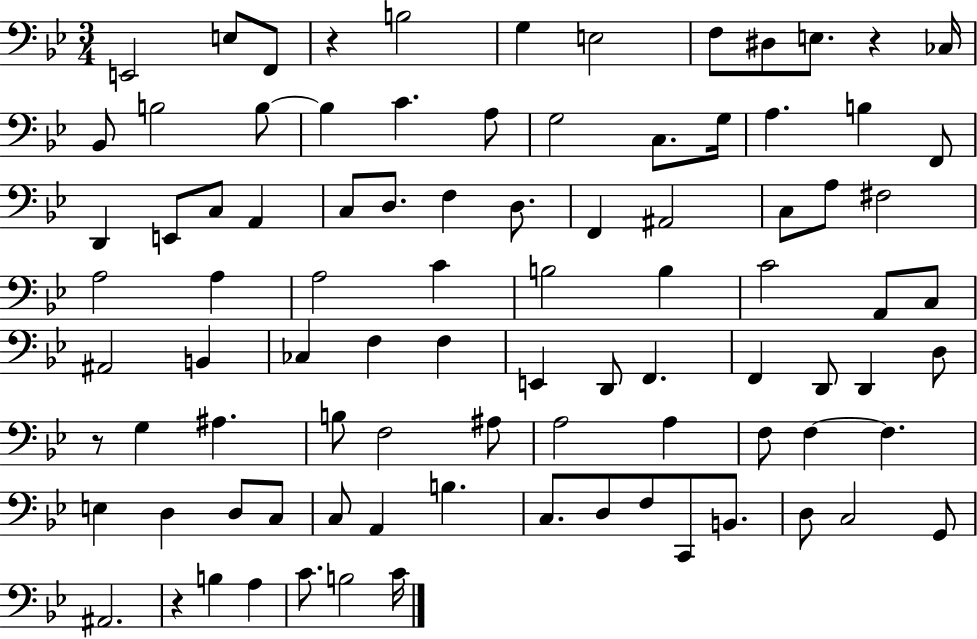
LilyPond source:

{
  \clef bass
  \numericTimeSignature
  \time 3/4
  \key bes \major
  e,2 e8 f,8 | r4 b2 | g4 e2 | f8 dis8 e8. r4 ces16 | \break bes,8 b2 b8~ | b4 c'4. a8 | g2 c8. g16 | a4. b4 f,8 | \break d,4 e,8 c8 a,4 | c8 d8. f4 d8. | f,4 ais,2 | c8 a8 fis2 | \break a2 a4 | a2 c'4 | b2 b4 | c'2 a,8 c8 | \break ais,2 b,4 | ces4 f4 f4 | e,4 d,8 f,4. | f,4 d,8 d,4 d8 | \break r8 g4 ais4. | b8 f2 ais8 | a2 a4 | f8 f4~ f4. | \break e4 d4 d8 c8 | c8 a,4 b4. | c8. d8 f8 c,8 b,8. | d8 c2 g,8 | \break ais,2. | r4 b4 a4 | c'8. b2 c'16 | \bar "|."
}